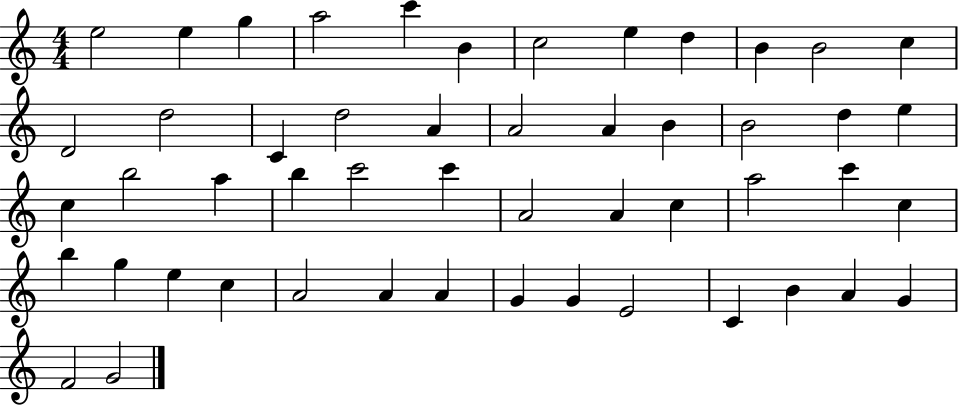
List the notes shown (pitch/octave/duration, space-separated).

E5/h E5/q G5/q A5/h C6/q B4/q C5/h E5/q D5/q B4/q B4/h C5/q D4/h D5/h C4/q D5/h A4/q A4/h A4/q B4/q B4/h D5/q E5/q C5/q B5/h A5/q B5/q C6/h C6/q A4/h A4/q C5/q A5/h C6/q C5/q B5/q G5/q E5/q C5/q A4/h A4/q A4/q G4/q G4/q E4/h C4/q B4/q A4/q G4/q F4/h G4/h